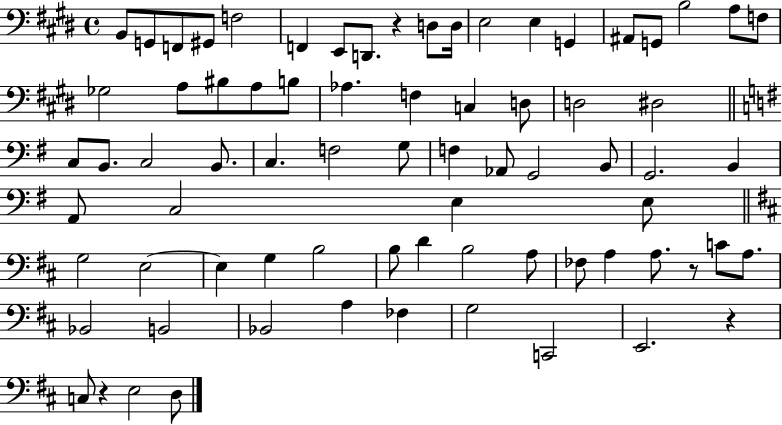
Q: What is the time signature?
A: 4/4